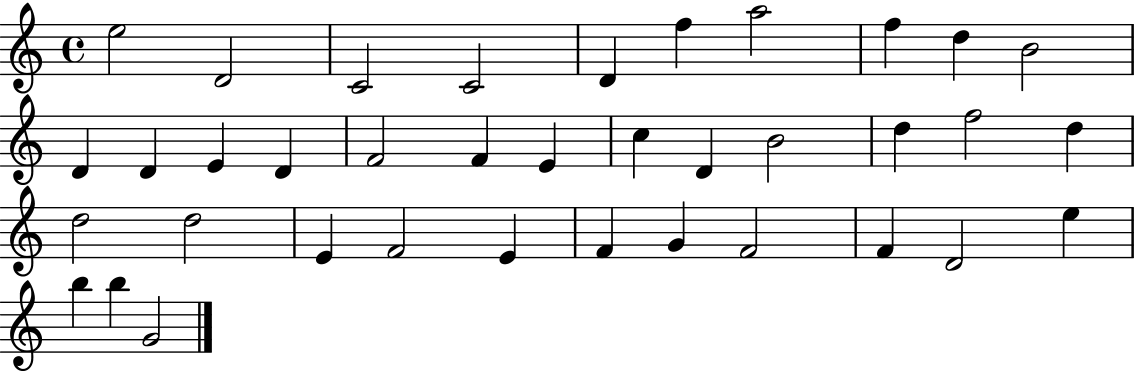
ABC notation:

X:1
T:
M:C
L:1/8
K:C
e4 D4 | C4 C4 | D2 f2 a4 | f2 d2 B4 |
D2 D2 E2 D2 | F4 F2 E2 | c2 D2 B4 | d2 f4 d2 |
d4 d4 | E2 F4 E2 | F2 G2 F4 | F2 D4 e2 |
b2 b2 G4 |]